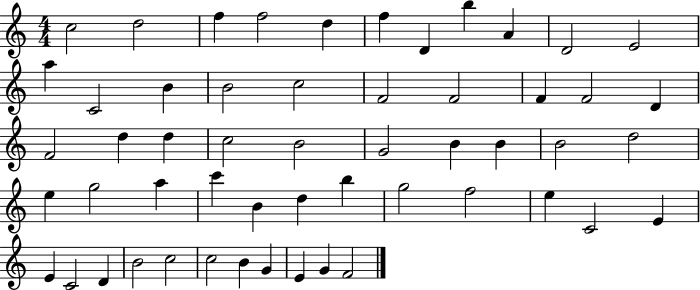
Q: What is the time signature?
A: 4/4